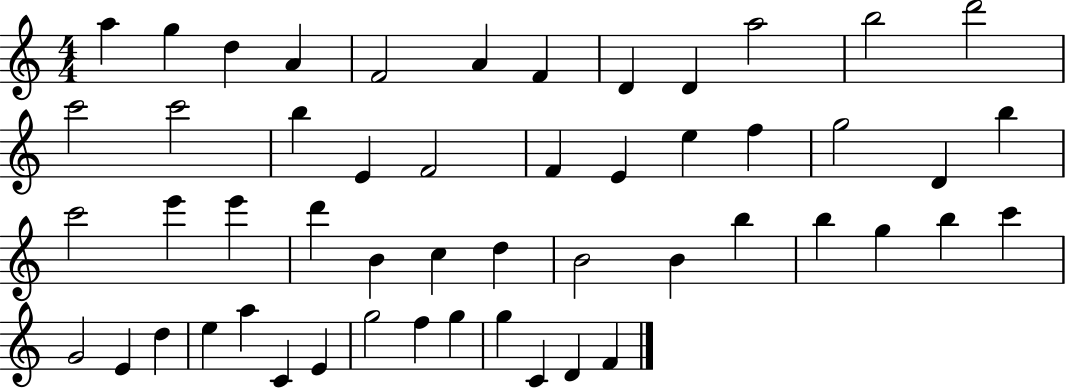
{
  \clef treble
  \numericTimeSignature
  \time 4/4
  \key c \major
  a''4 g''4 d''4 a'4 | f'2 a'4 f'4 | d'4 d'4 a''2 | b''2 d'''2 | \break c'''2 c'''2 | b''4 e'4 f'2 | f'4 e'4 e''4 f''4 | g''2 d'4 b''4 | \break c'''2 e'''4 e'''4 | d'''4 b'4 c''4 d''4 | b'2 b'4 b''4 | b''4 g''4 b''4 c'''4 | \break g'2 e'4 d''4 | e''4 a''4 c'4 e'4 | g''2 f''4 g''4 | g''4 c'4 d'4 f'4 | \break \bar "|."
}